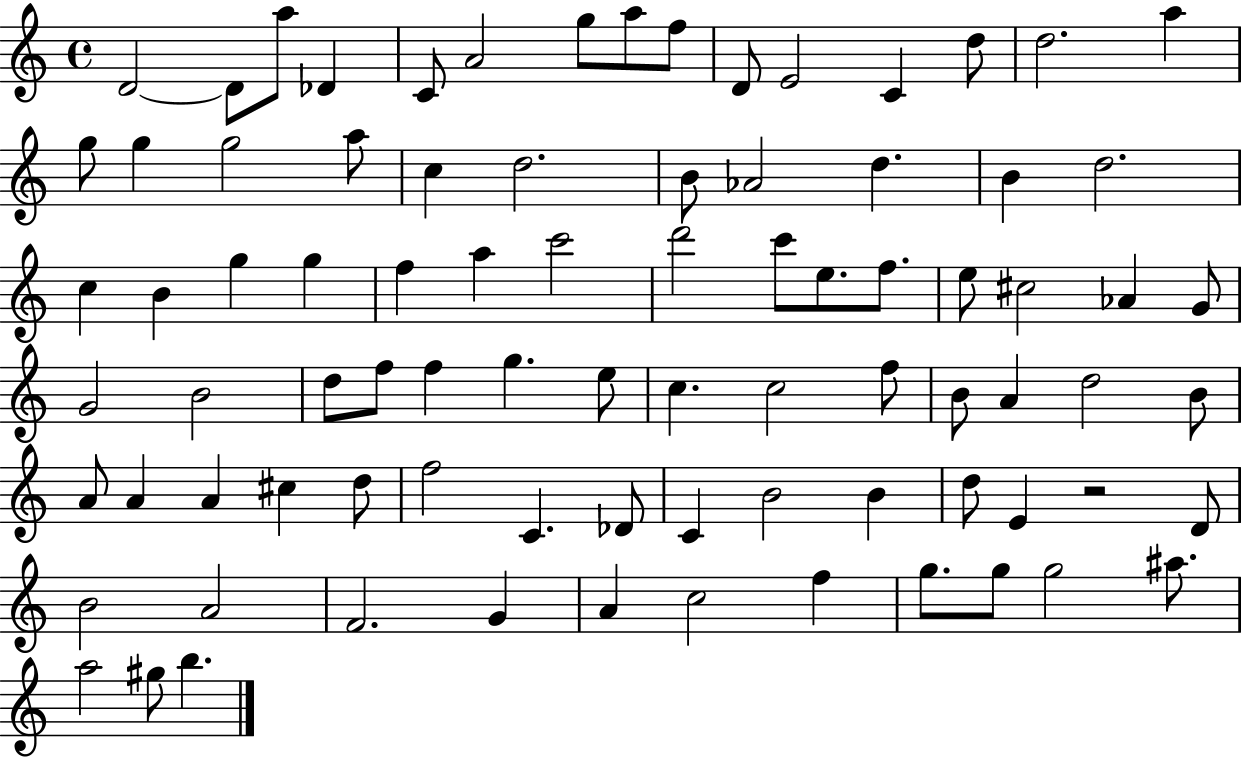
X:1
T:
M:C
L:1/8
K:C
D4- D a _D2 | C A4 g a f | D E4 C2 d | d6 a2 |
g g2 g4 a | c2 d6 | B _A4 d3 | B2 d6 |
c2 B2 g2 g2 | f2 a2 c'4 | d'4 c' e3/2 f3/2 | e ^c4 _A2 G |
G4 B4 | d f f2 g3 e | c3 c4 f | B A2 d4 B |
A A2 A2 ^c2 d | f4 C3 _D | C2 B4 B2 | d E2 z4 D |
B4 A4 | F6 G2 | A2 c4 f2 | g3/2 g g4 ^a3/2 |
a4 ^g b3 |]